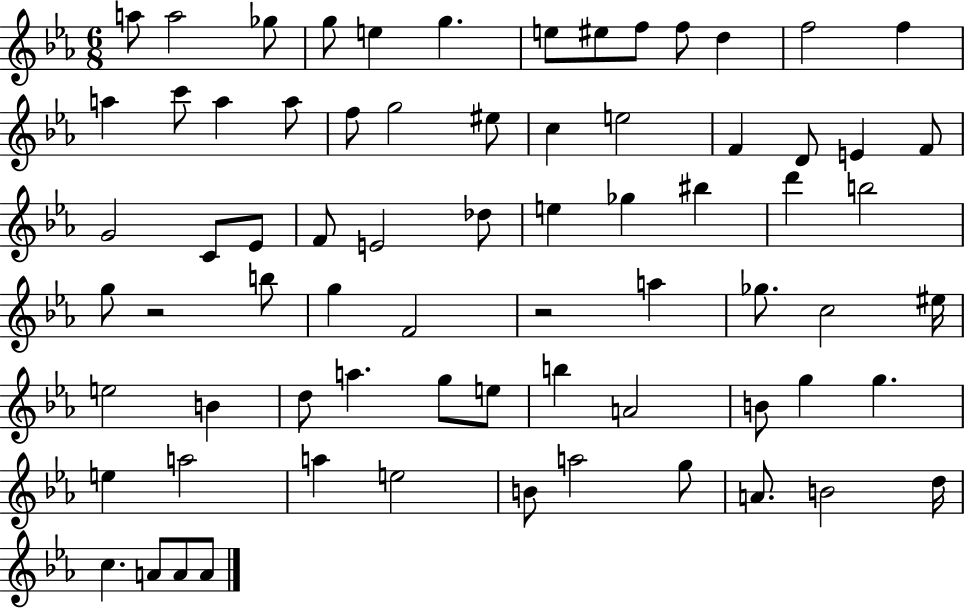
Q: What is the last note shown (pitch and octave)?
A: A4